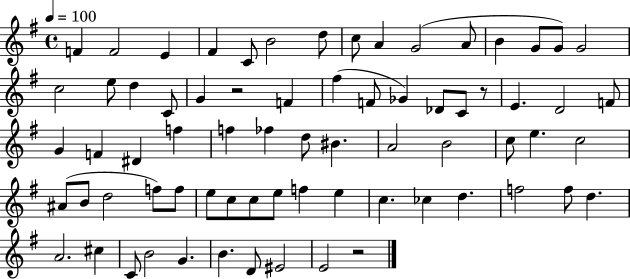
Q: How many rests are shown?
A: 3